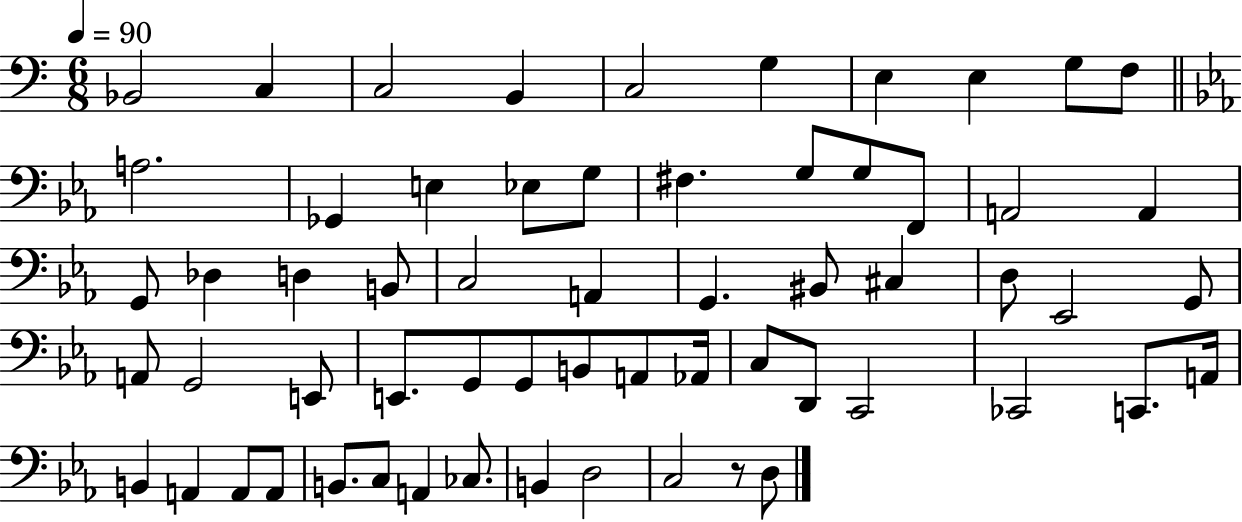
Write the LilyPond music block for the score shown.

{
  \clef bass
  \numericTimeSignature
  \time 6/8
  \key c \major
  \tempo 4 = 90
  bes,2 c4 | c2 b,4 | c2 g4 | e4 e4 g8 f8 | \break \bar "||" \break \key ees \major a2. | ges,4 e4 ees8 g8 | fis4. g8 g8 f,8 | a,2 a,4 | \break g,8 des4 d4 b,8 | c2 a,4 | g,4. bis,8 cis4 | d8 ees,2 g,8 | \break a,8 g,2 e,8 | e,8. g,8 g,8 b,8 a,8 aes,16 | c8 d,8 c,2 | ces,2 c,8. a,16 | \break b,4 a,4 a,8 a,8 | b,8. c8 a,4 ces8. | b,4 d2 | c2 r8 d8 | \break \bar "|."
}